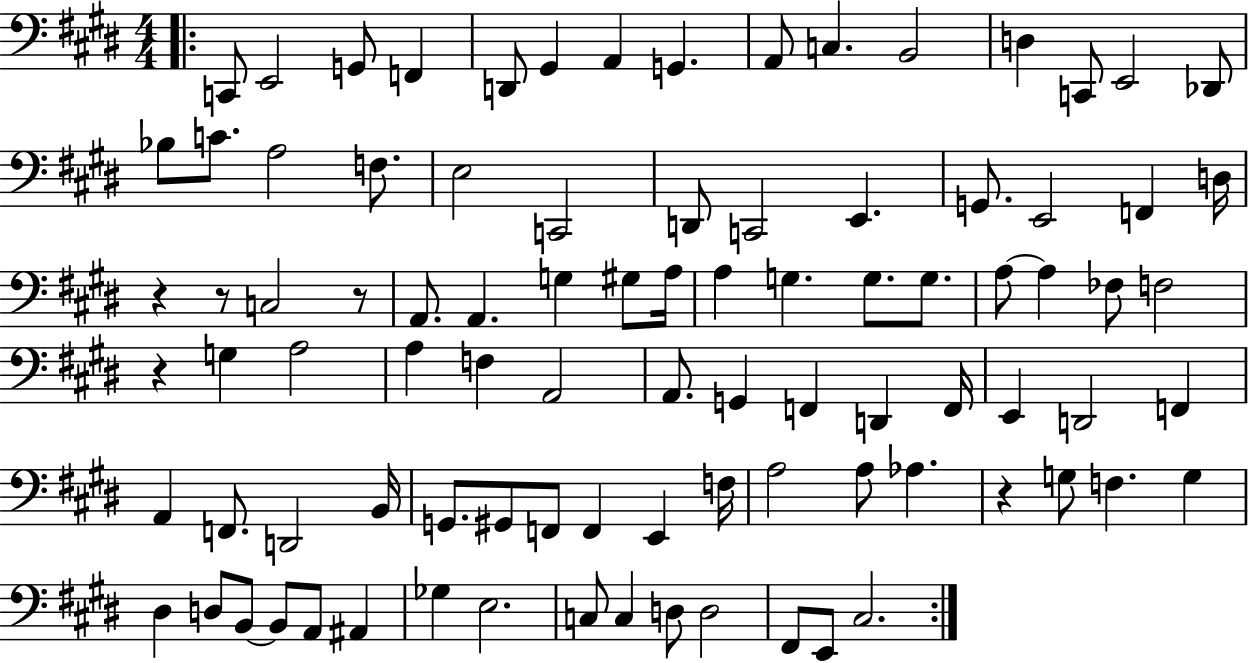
X:1
T:
M:4/4
L:1/8
K:E clef=bass
|: =C,, E,,4 =G,, =F,,2 | =D,, G,,2 A,,2 =G,,3 | A,, =C,3 B,,4 | =D,2 =C,, E,,4 _D,, |
_B, =C3/2 A,4 =F,3/2 | E,4 =C,,4 | =D,, =C,,4 E,,3 | =G,,3/2 E,,4 =F,,2 =D,/2 |
z2 z =C,4 z | A,,3/2 A,,3 =G,2 ^G, A,/2 | A,2 =G,3 =G,3/2 =G,3/2 | A,- A,2 _F, =F,4 |
z2 =G,2 A,4 | A,2 =F,2 A,,4 | A,,3/2 =G,,2 =F,,2 =D,,2 =F,,/2 | E,,2 =D,,4 =F,,2 |
A,,2 =F,,3/2 =D,,4 B,,/2 | =G,,3/2 ^G,, =F,, =F,,2 E,,2 =F,/2 | A,4 A, _A,3 | z2 =G, =F,3 =G,2 |
D,2 =D, B,,- B,, A,, ^A,,2 | _G,2 E,6 | =C, =C,2 =D, =D,4 | F,, E,, C,6 :|